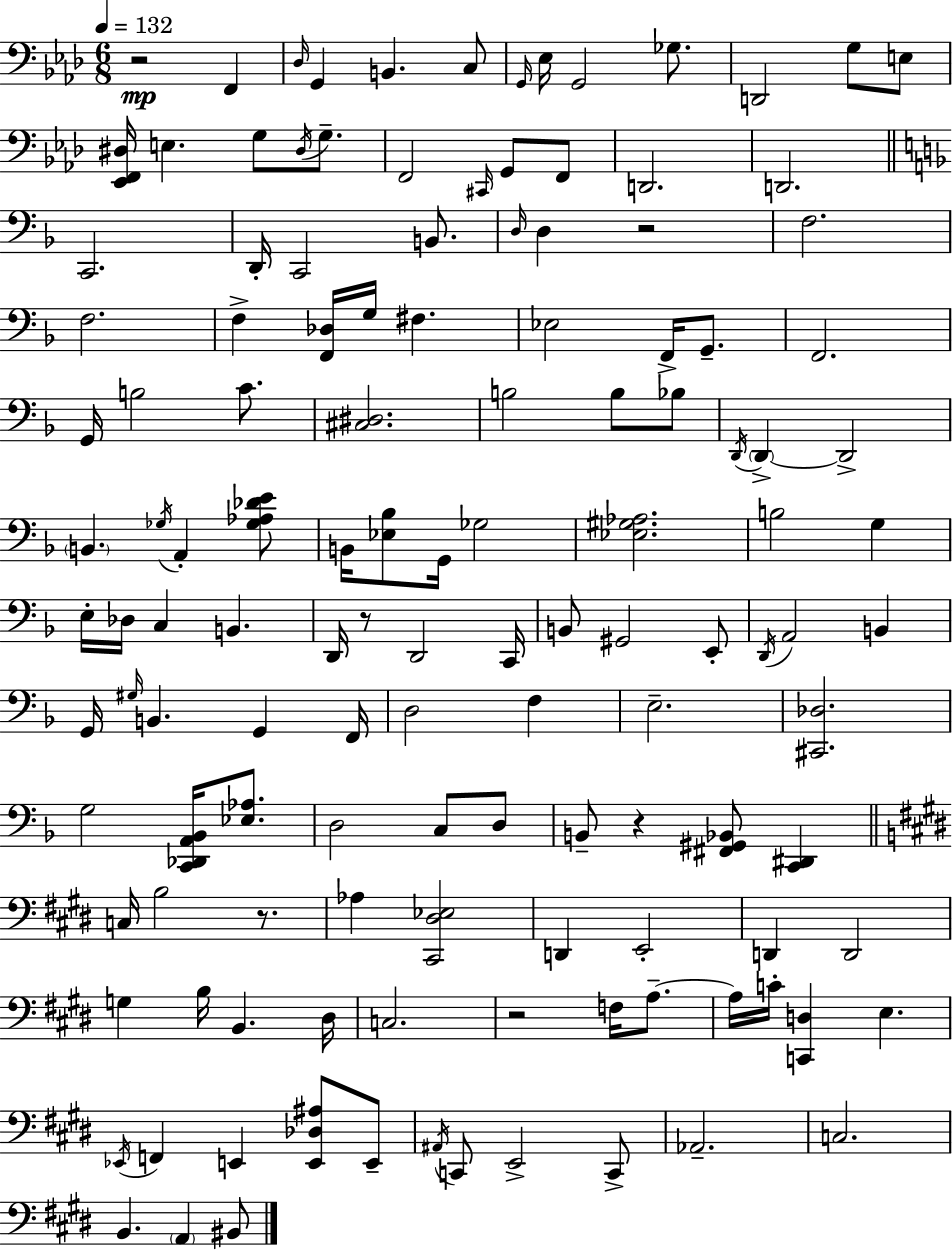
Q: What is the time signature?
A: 6/8